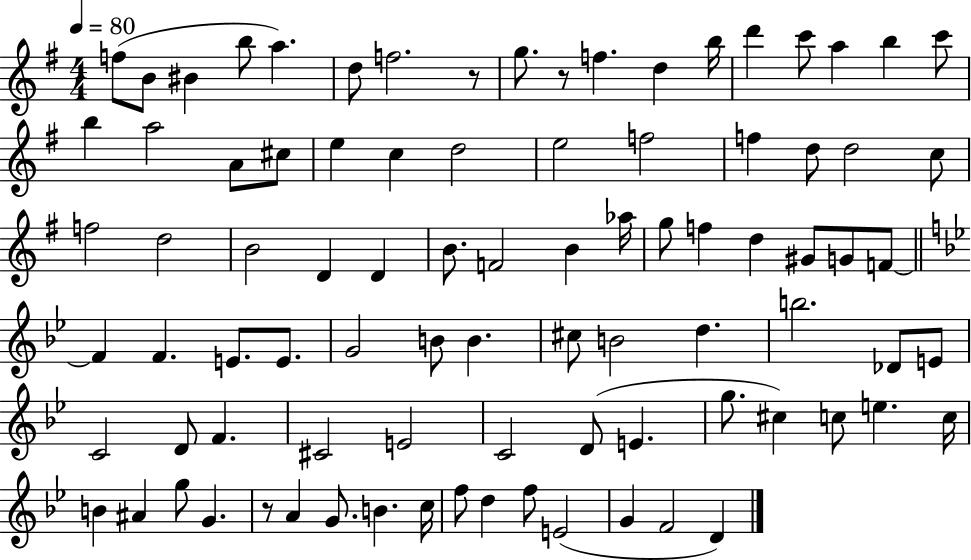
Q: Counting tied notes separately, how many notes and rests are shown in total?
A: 88